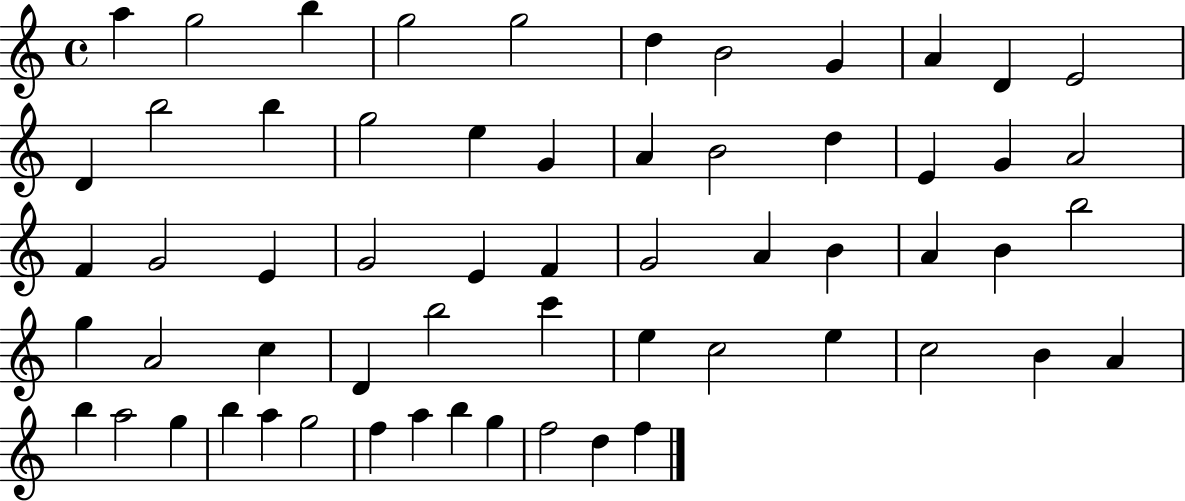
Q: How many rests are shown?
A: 0